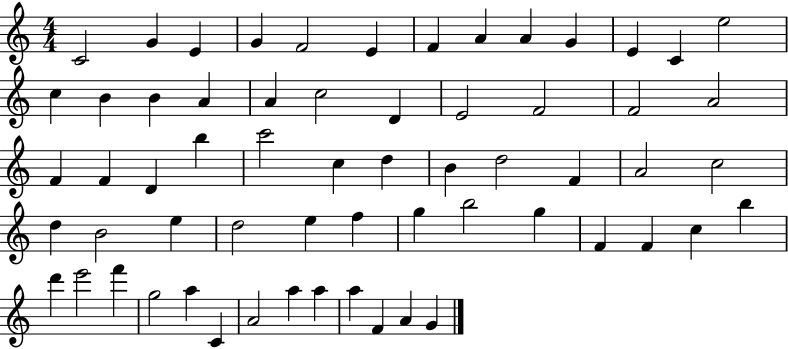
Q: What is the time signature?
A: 4/4